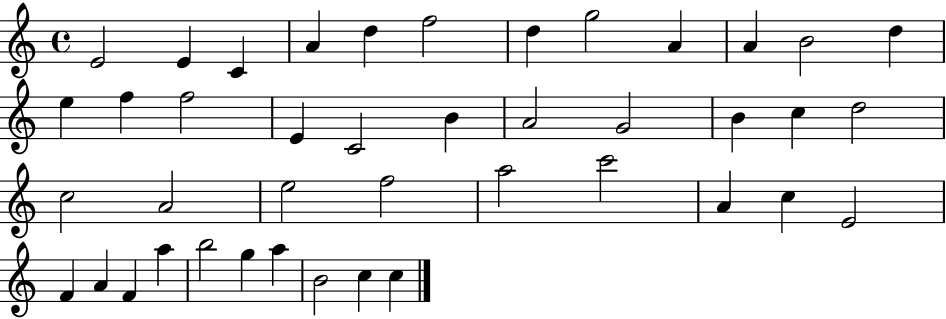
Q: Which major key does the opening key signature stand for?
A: C major